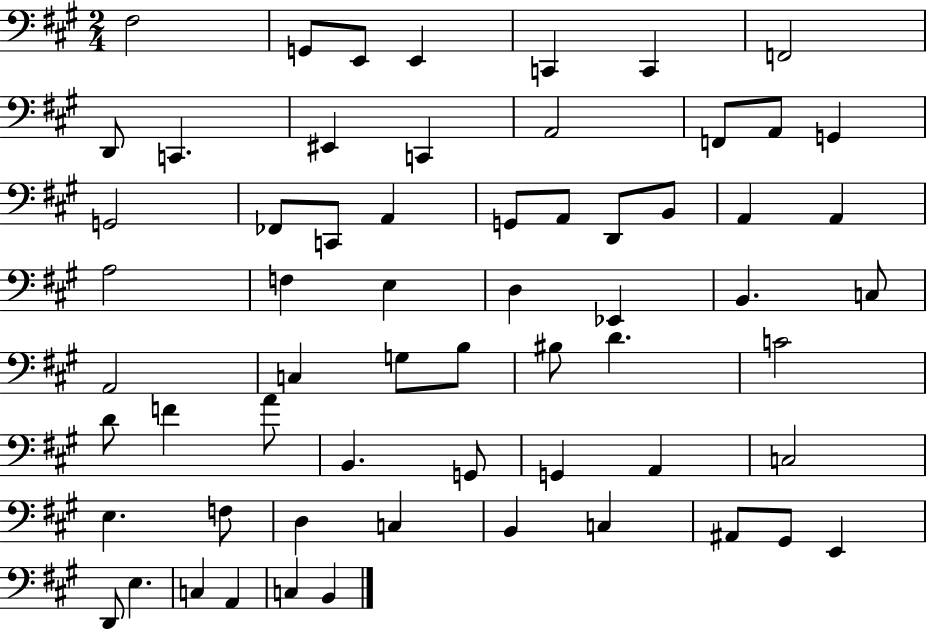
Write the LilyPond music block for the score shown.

{
  \clef bass
  \numericTimeSignature
  \time 2/4
  \key a \major
  fis2 | g,8 e,8 e,4 | c,4 c,4 | f,2 | \break d,8 c,4. | eis,4 c,4 | a,2 | f,8 a,8 g,4 | \break g,2 | fes,8 c,8 a,4 | g,8 a,8 d,8 b,8 | a,4 a,4 | \break a2 | f4 e4 | d4 ees,4 | b,4. c8 | \break a,2 | c4 g8 b8 | bis8 d'4. | c'2 | \break d'8 f'4 a'8 | b,4. g,8 | g,4 a,4 | c2 | \break e4. f8 | d4 c4 | b,4 c4 | ais,8 gis,8 e,4 | \break d,8 e4. | c4 a,4 | c4 b,4 | \bar "|."
}